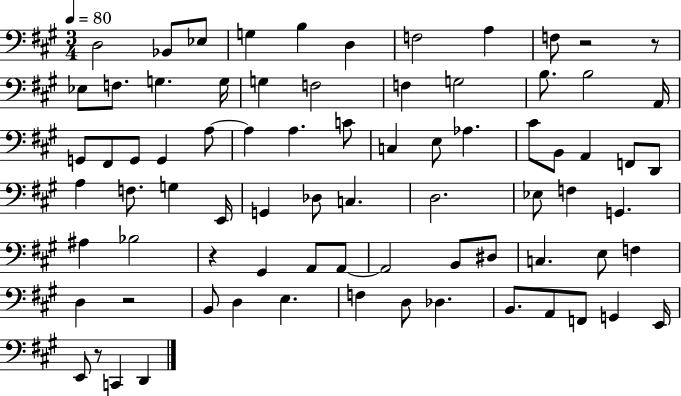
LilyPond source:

{
  \clef bass
  \numericTimeSignature
  \time 3/4
  \key a \major
  \tempo 4 = 80
  d2 bes,8 ees8 | g4 b4 d4 | f2 a4 | f8 r2 r8 | \break ees8 f8. g4. g16 | g4 f2 | f4 g2 | b8. b2 a,16 | \break g,8 fis,8 g,8 g,4 a8~ | a4 a4. c'8 | c4 e8 aes4. | cis'8 b,8 a,4 f,8 d,8 | \break a4 f8. g4 e,16 | g,4 des8 c4. | d2. | ees8 f4 g,4. | \break ais4 bes2 | r4 gis,4 a,8 a,8~ | a,2 b,8 dis8 | c4. e8 f4 | \break d4 r2 | b,8 d4 e4. | f4 d8 des4. | b,8. a,8 f,8 g,4 e,16 | \break e,8 r8 c,4 d,4 | \bar "|."
}